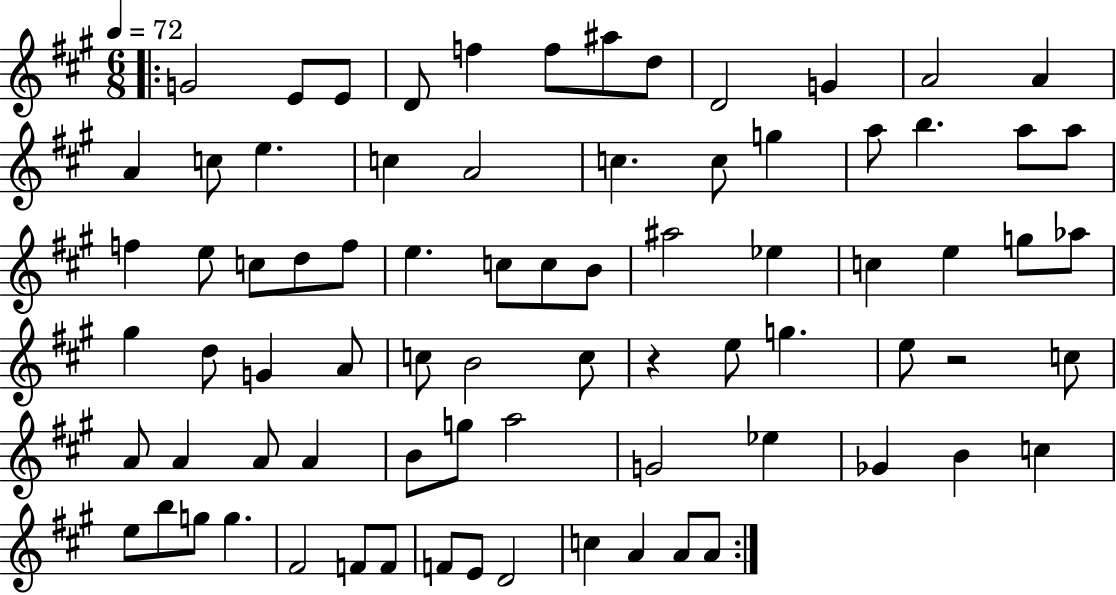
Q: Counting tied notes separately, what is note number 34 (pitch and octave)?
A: A#5